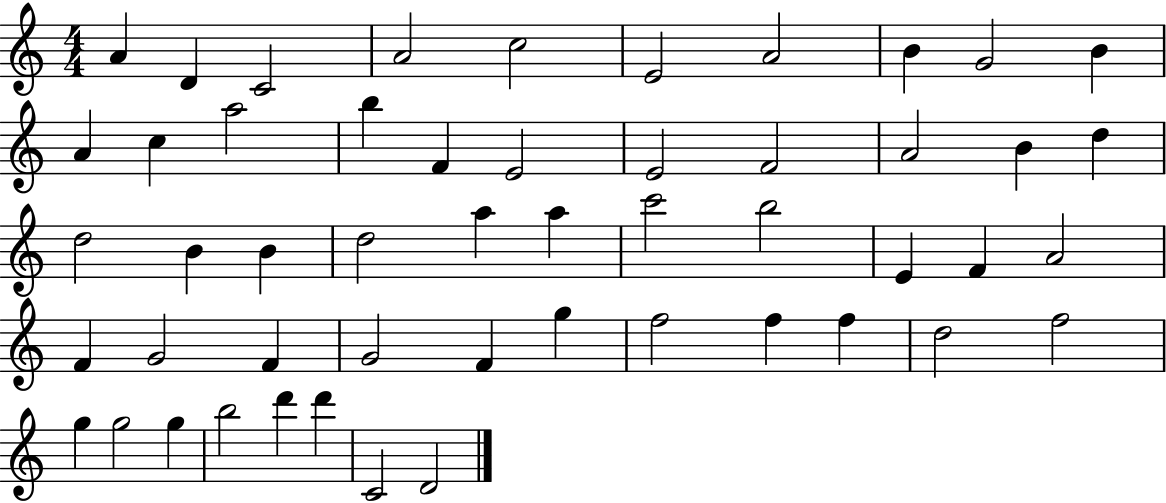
X:1
T:
M:4/4
L:1/8
K:C
A2 D2 C4 | A4 c4 | E4 A4 | B2 G4 B2 |
A2 c2 a4 | b2 F2 E4 | E4 F4 | A4 B2 d2 |
d4 B2 B2 | d4 a2 a2 | c'4 b4 | E2 F2 A4 |
F2 G4 F2 | G4 F2 g2 | f4 f2 f2 | d4 f4 |
g2 g4 g2 | b4 d'2 d'2 | C4 D4 |]